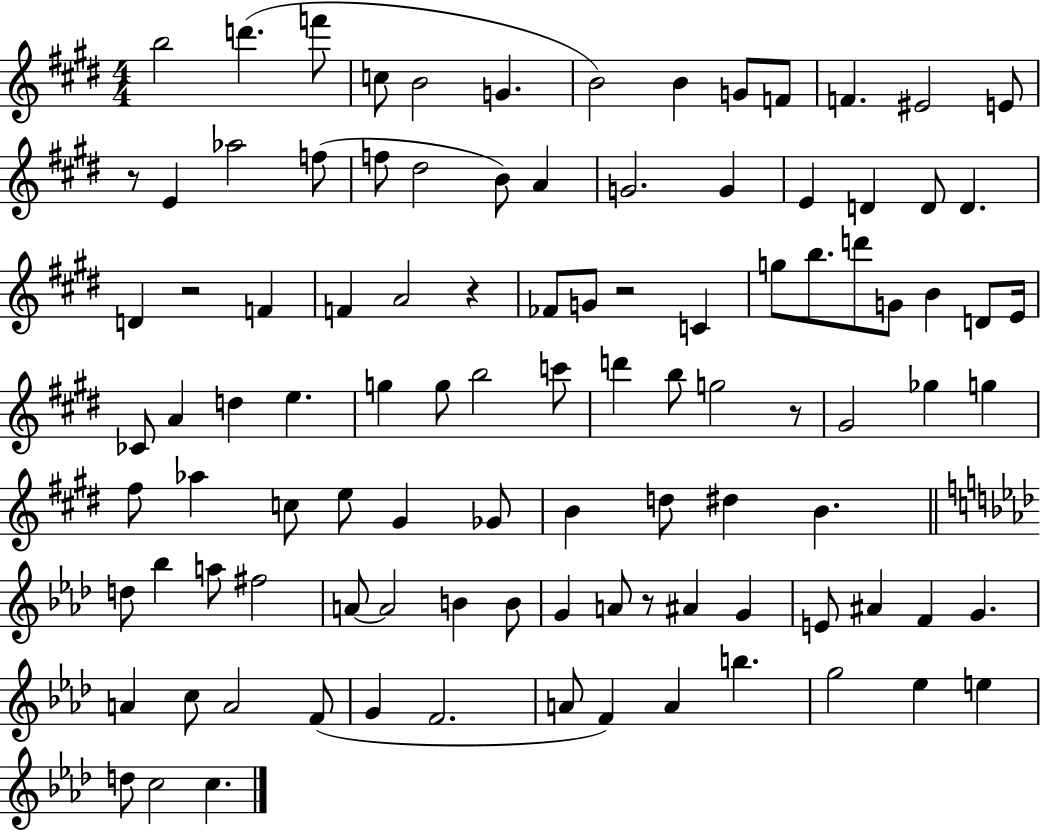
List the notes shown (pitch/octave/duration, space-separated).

B5/h D6/q. F6/e C5/e B4/h G4/q. B4/h B4/q G4/e F4/e F4/q. E#4/h E4/e R/e E4/q Ab5/h F5/e F5/e D#5/h B4/e A4/q G4/h. G4/q E4/q D4/q D4/e D4/q. D4/q R/h F4/q F4/q A4/h R/q Fb4/e G4/e R/h C4/q G5/e B5/e. D6/e G4/e B4/q D4/e E4/s Cb4/e A4/q D5/q E5/q. G5/q G5/e B5/h C6/e D6/q B5/e G5/h R/e G#4/h Gb5/q G5/q F#5/e Ab5/q C5/e E5/e G#4/q Gb4/e B4/q D5/e D#5/q B4/q. D5/e Bb5/q A5/e F#5/h A4/e A4/h B4/q B4/e G4/q A4/e R/e A#4/q G4/q E4/e A#4/q F4/q G4/q. A4/q C5/e A4/h F4/e G4/q F4/h. A4/e F4/q A4/q B5/q. G5/h Eb5/q E5/q D5/e C5/h C5/q.